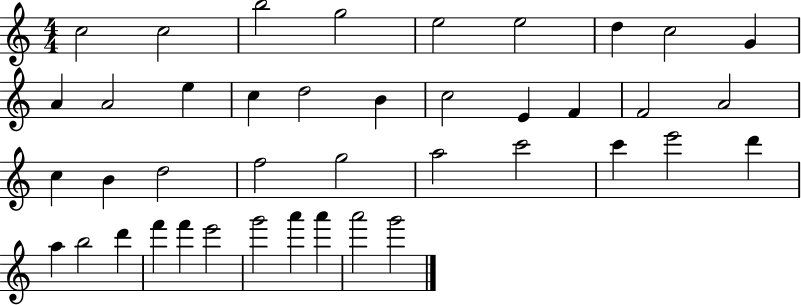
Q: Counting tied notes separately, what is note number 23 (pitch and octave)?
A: D5